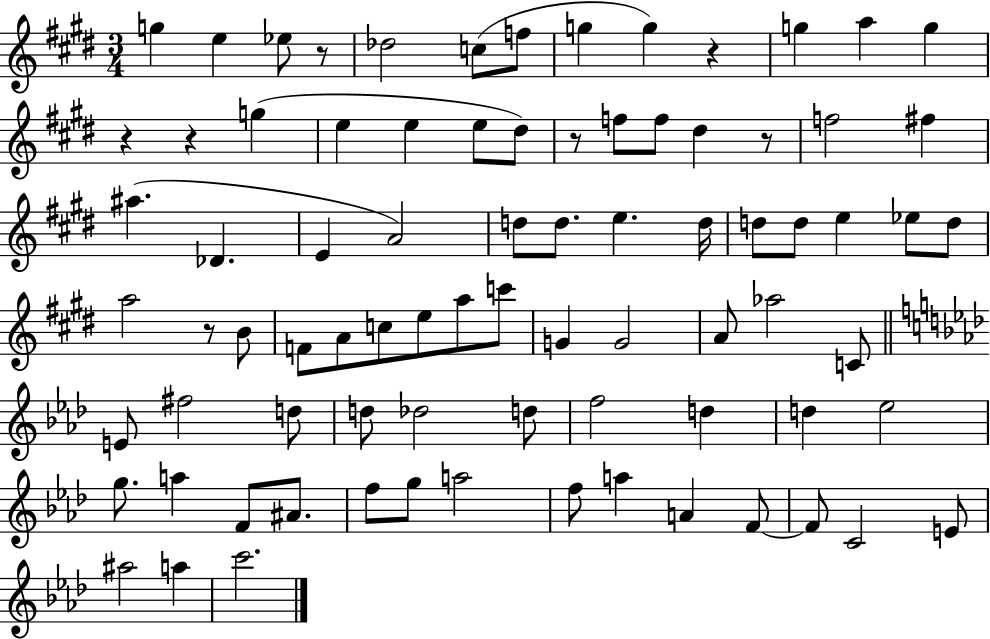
G5/q E5/q Eb5/e R/e Db5/h C5/e F5/e G5/q G5/q R/q G5/q A5/q G5/q R/q R/q G5/q E5/q E5/q E5/e D#5/e R/e F5/e F5/e D#5/q R/e F5/h F#5/q A#5/q. Db4/q. E4/q A4/h D5/e D5/e. E5/q. D5/s D5/e D5/e E5/q Eb5/e D5/e A5/h R/e B4/e F4/e A4/e C5/e E5/e A5/e C6/e G4/q G4/h A4/e Ab5/h C4/e E4/e F#5/h D5/e D5/e Db5/h D5/e F5/h D5/q D5/q Eb5/h G5/e. A5/q F4/e A#4/e. F5/e G5/e A5/h F5/e A5/q A4/q F4/e F4/e C4/h E4/e A#5/h A5/q C6/h.